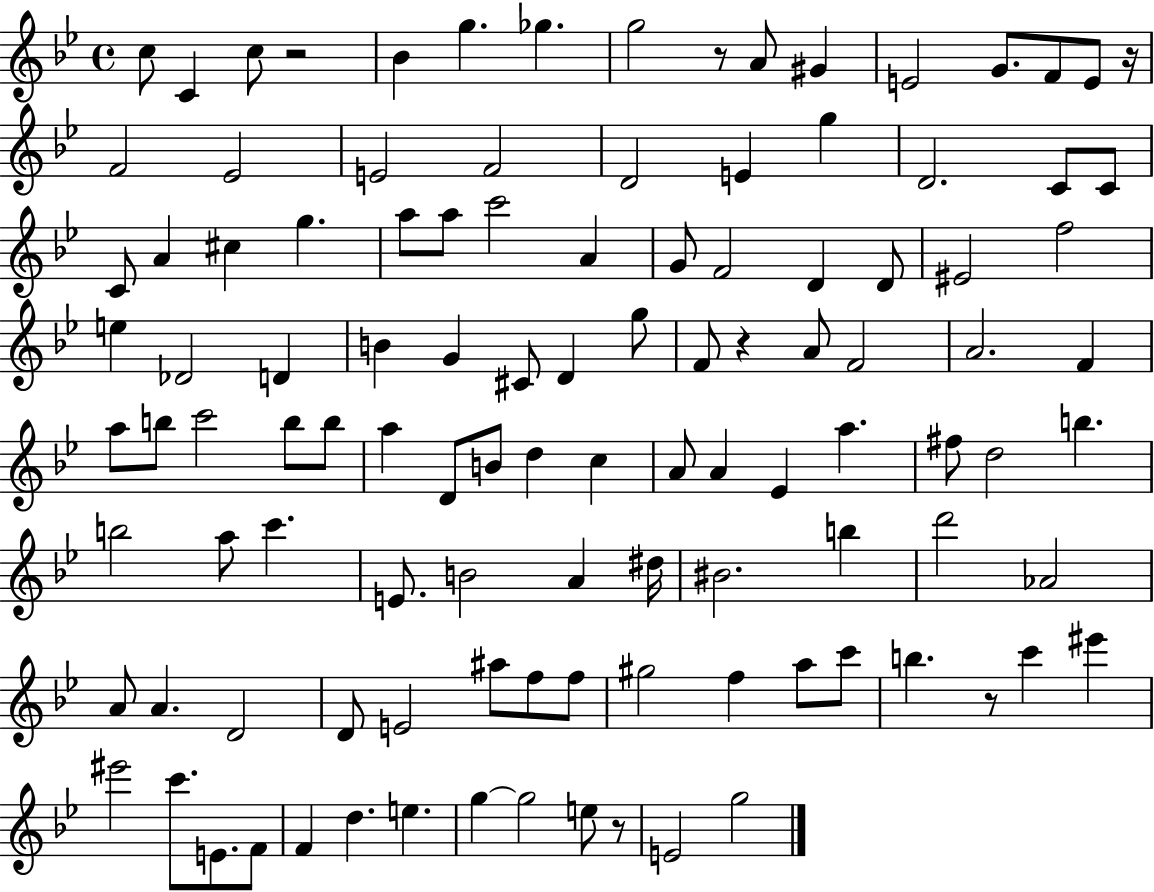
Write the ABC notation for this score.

X:1
T:
M:C
L:1/8
K:Bb
c C2 c z4 | B2 g3 _g3 | g4 z A ^G2 | =E4 G3/2 F =E z/2 |
F4 E4 | =E4 F4 | D4 =E2 g2 | D6 C C |
C A2 ^c2 g3 | a a c'4 A2 | G F4 D2 D | ^E4 f4 |
=e2 _D4 =D2 | =B2 G2 ^C D2 g | F z2 A F4 | A6 F2 |
a =b c'4 =b =b | a2 D =B d2 c2 | A A2 E2 a3 | ^f d4 =b3 |
=b4 a c'3 | =E3/2 =B4 A2 ^d/2 | ^B6 =b2 | d'4 _A4 |
A A3 D4 | D =E4 ^a f f | ^g4 f2 a c' | =b3 z c'2 ^e'2 |
^e'4 c'3/2 =E3/2 F | F2 d3 =e3 | g2- g4 =e z | =E4 g4 |]